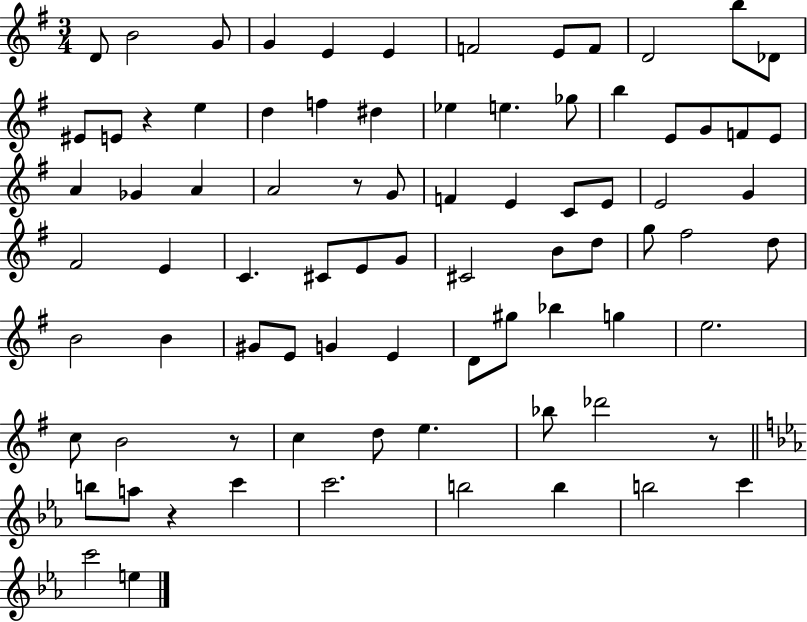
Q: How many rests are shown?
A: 5